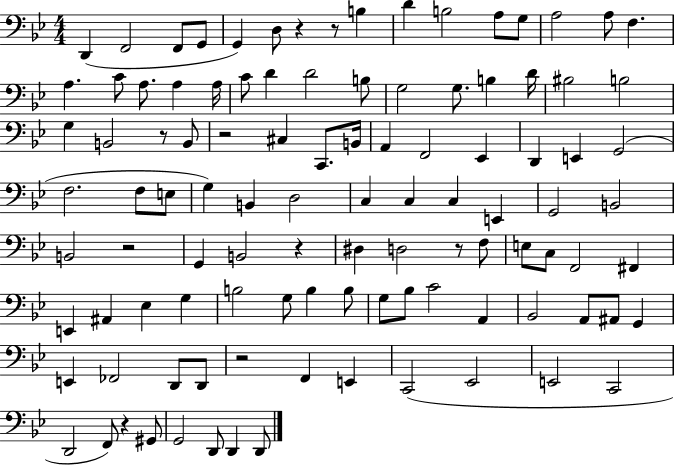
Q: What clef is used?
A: bass